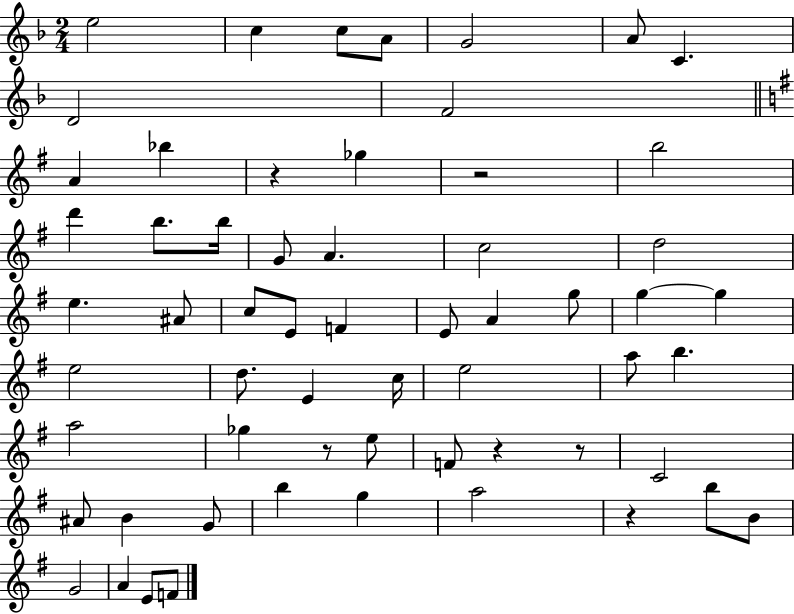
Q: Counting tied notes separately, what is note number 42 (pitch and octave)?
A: C4